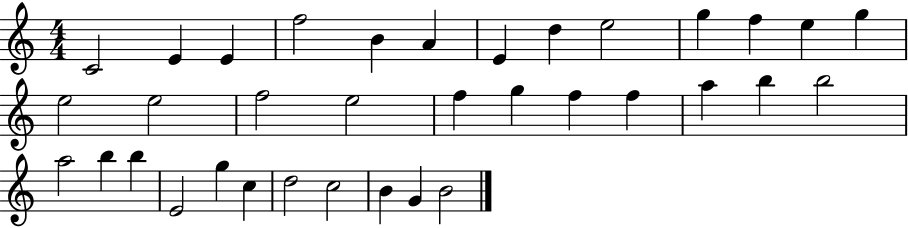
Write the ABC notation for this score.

X:1
T:
M:4/4
L:1/8
K:C
C4 E2 E2 | f4 B2 A2 | E2 d2 e4 | g2 f2 e2 g2 |
e4 e4 | f4 e4 | f2 g2 f2 f2 | a2 b2 b4 |
a4 b2 b2 | E4 g2 c2 | d4 c4 | B2 G2 B4 |]